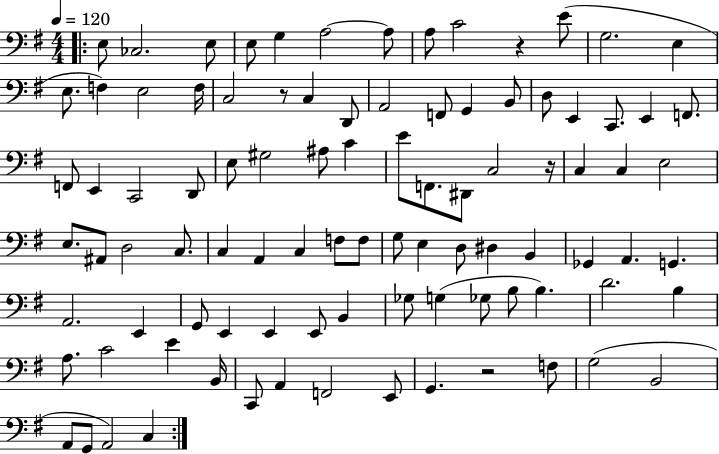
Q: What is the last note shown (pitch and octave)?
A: C3